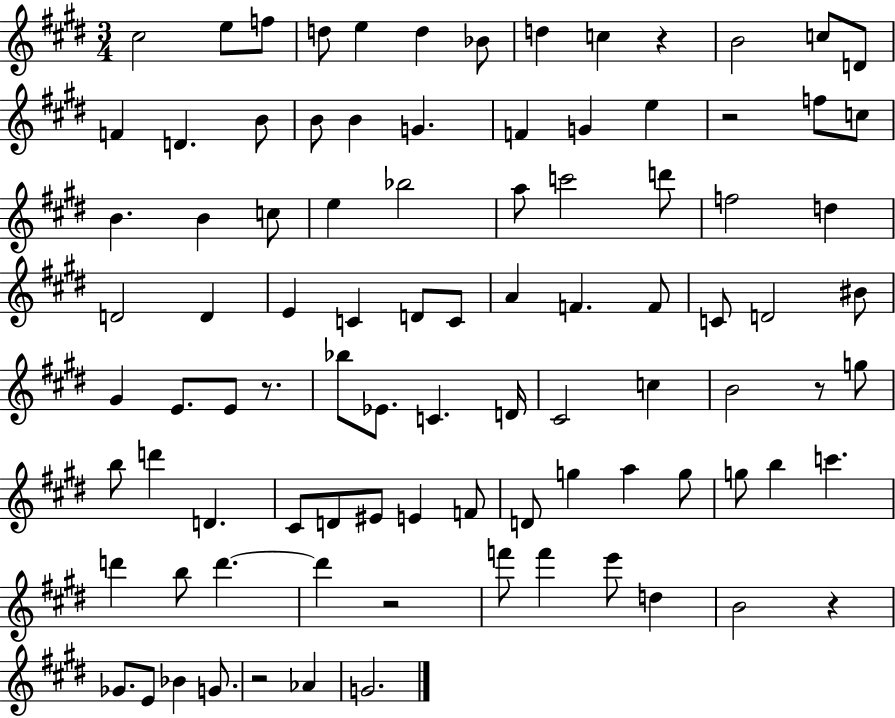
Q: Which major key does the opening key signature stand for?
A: E major